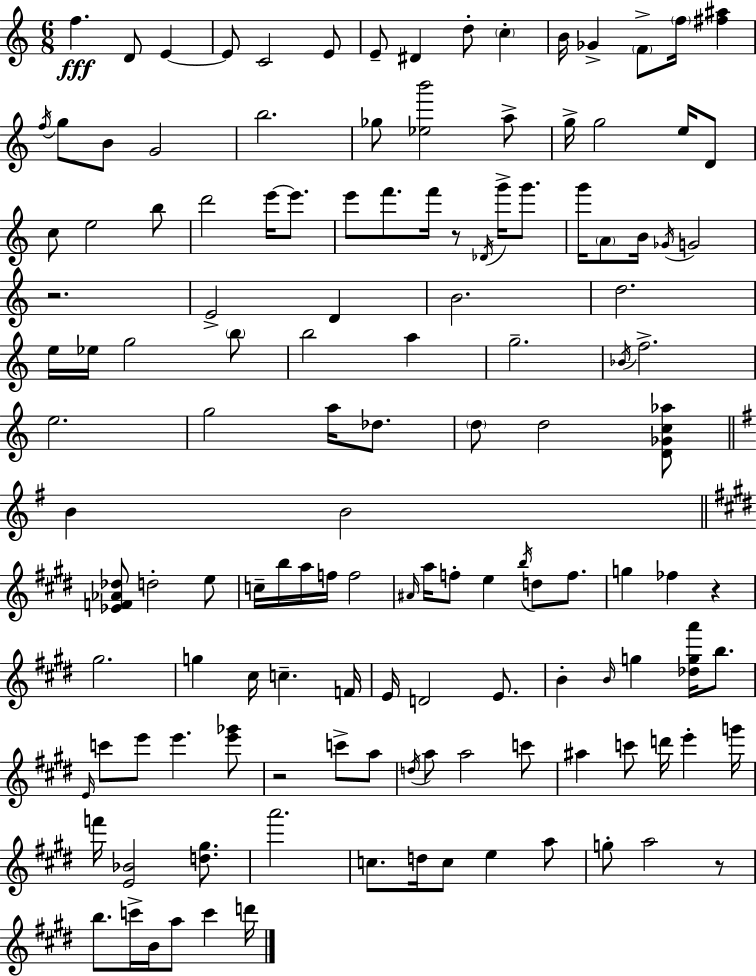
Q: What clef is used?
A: treble